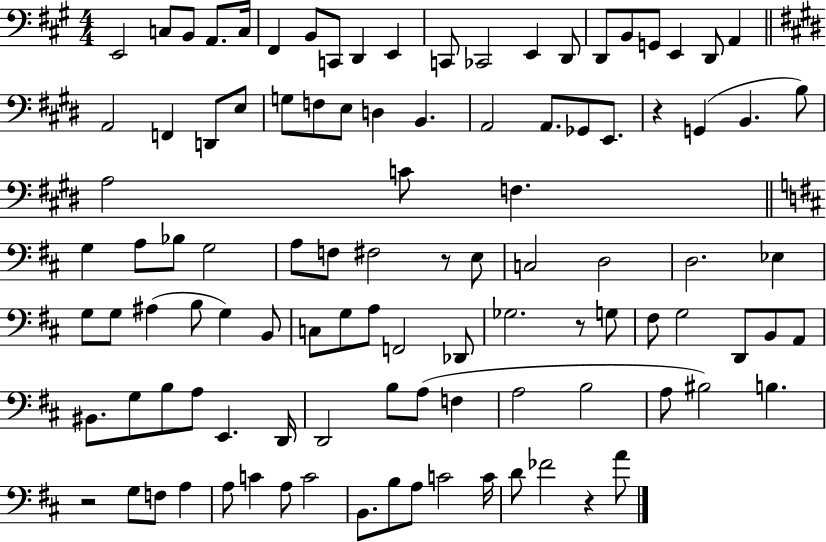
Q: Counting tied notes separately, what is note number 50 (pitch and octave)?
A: D3